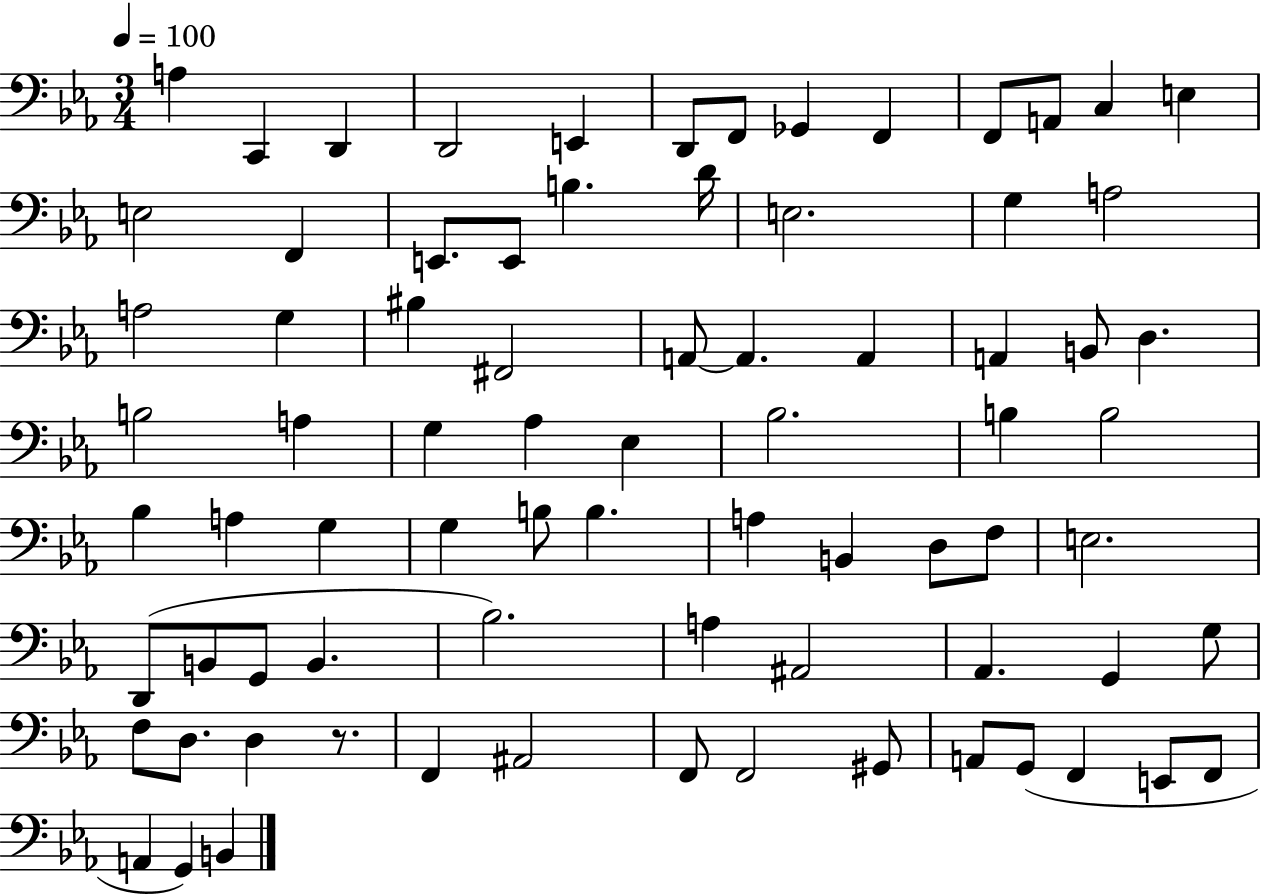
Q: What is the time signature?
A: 3/4